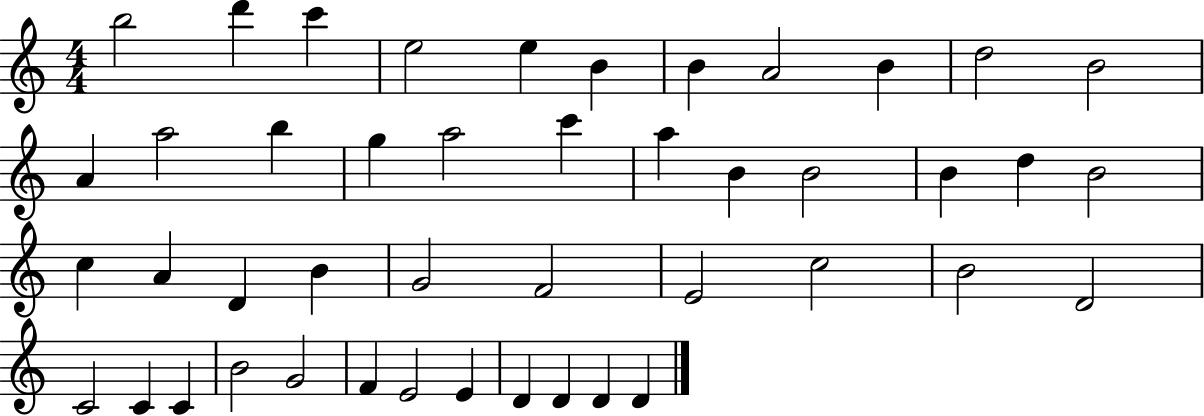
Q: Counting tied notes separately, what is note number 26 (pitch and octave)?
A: D4